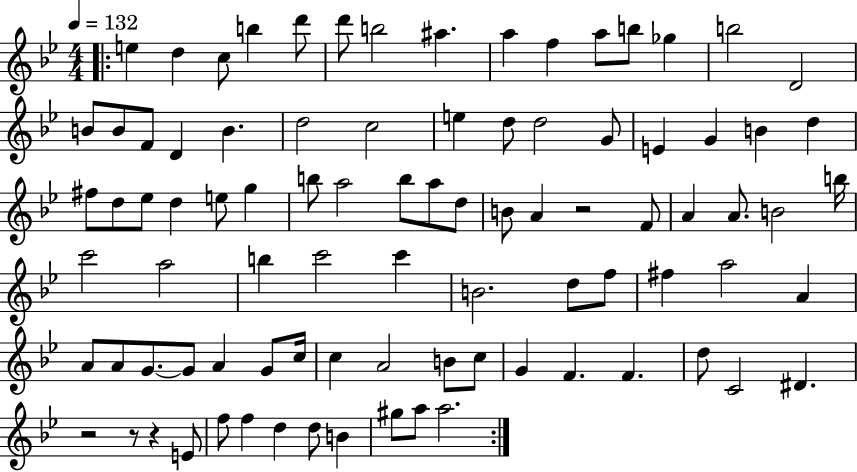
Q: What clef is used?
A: treble